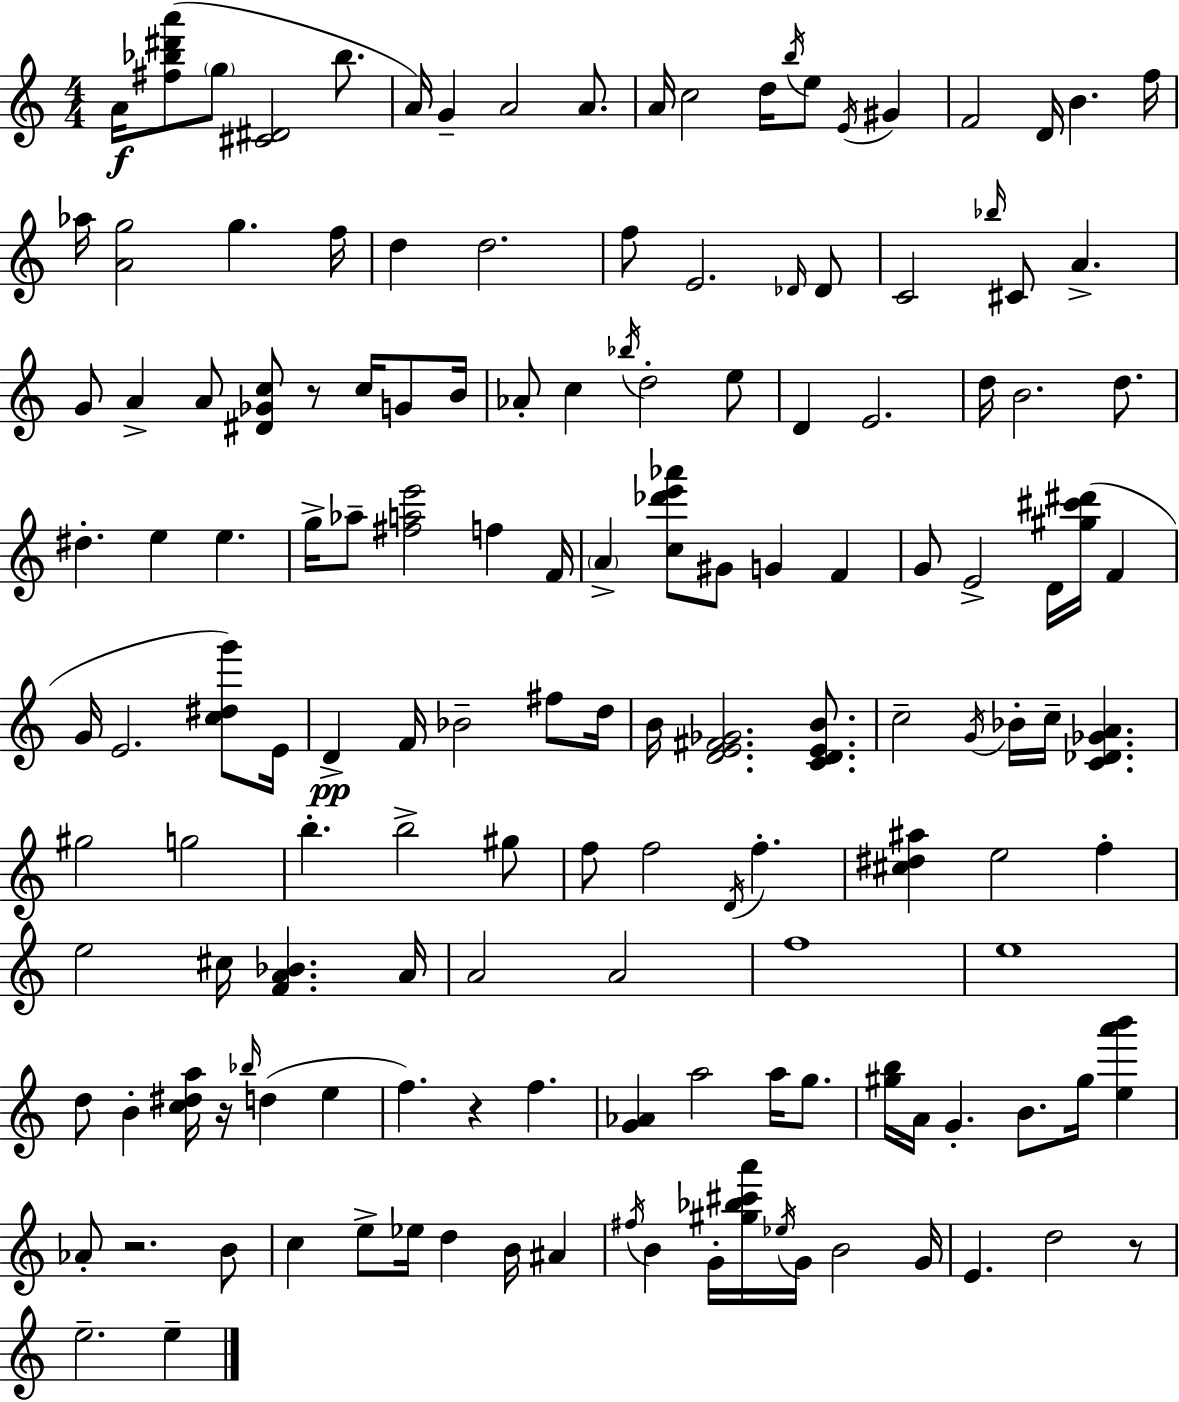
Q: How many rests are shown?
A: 5